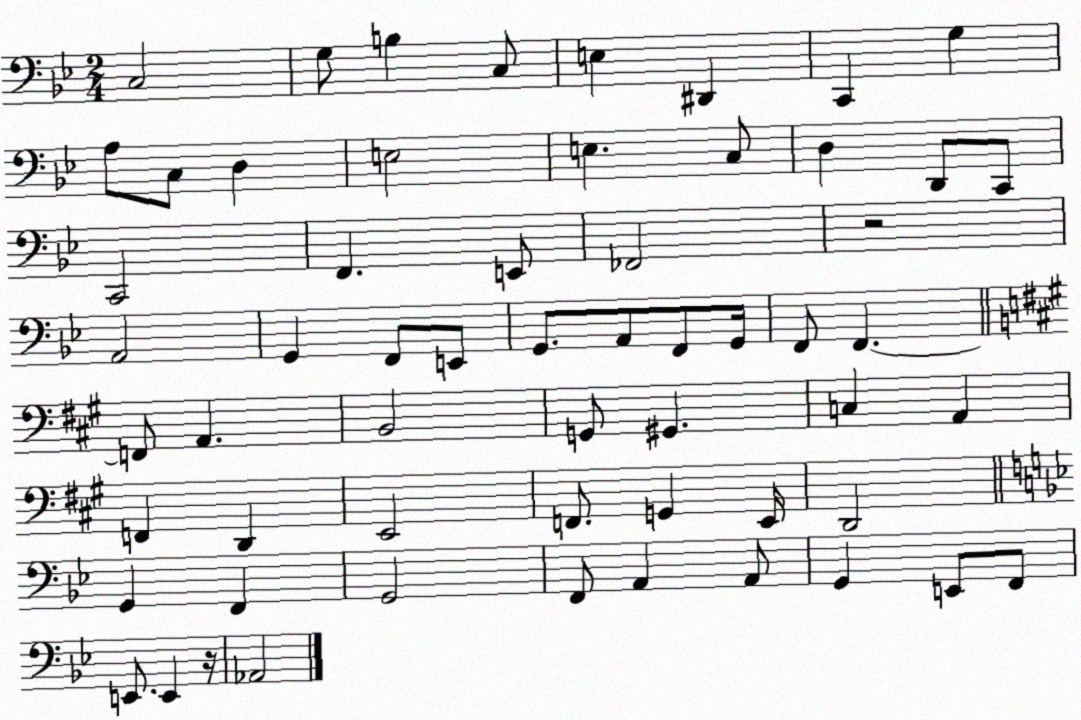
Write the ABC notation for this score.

X:1
T:
M:2/4
L:1/8
K:Bb clef=bass
C,4 | G, =B,2 C, | =E,2 ^D,,2 | C,,2 G,2 |
A, C, D,2 | =E,4 | =E,3 C, | D,2 D,, C,, |
C,,4 | F,,3 =E,, | _F,,4 | z4 |
A,,4 | G,,2 F,, =E,, | G,,3/2 A,, F,, G,,/2 | F,, F,,3- ||
K:A clef=bass
=F,, A,,3 | B,,4 | =G,, ^G,,3 | =C,2 A,,2 |
=F,,2 D,,2 | E,,4 | =F,,3/2 =G,,2 E,,/2 | D,,4 ||
K:Gm clef=bass
G,,2 F,,2 | G,,4 | F,, A,,2 A,, | G,,2 =E,, F,, |
=E,,3/2 =E,,2 z/2 | _A,,4 |]